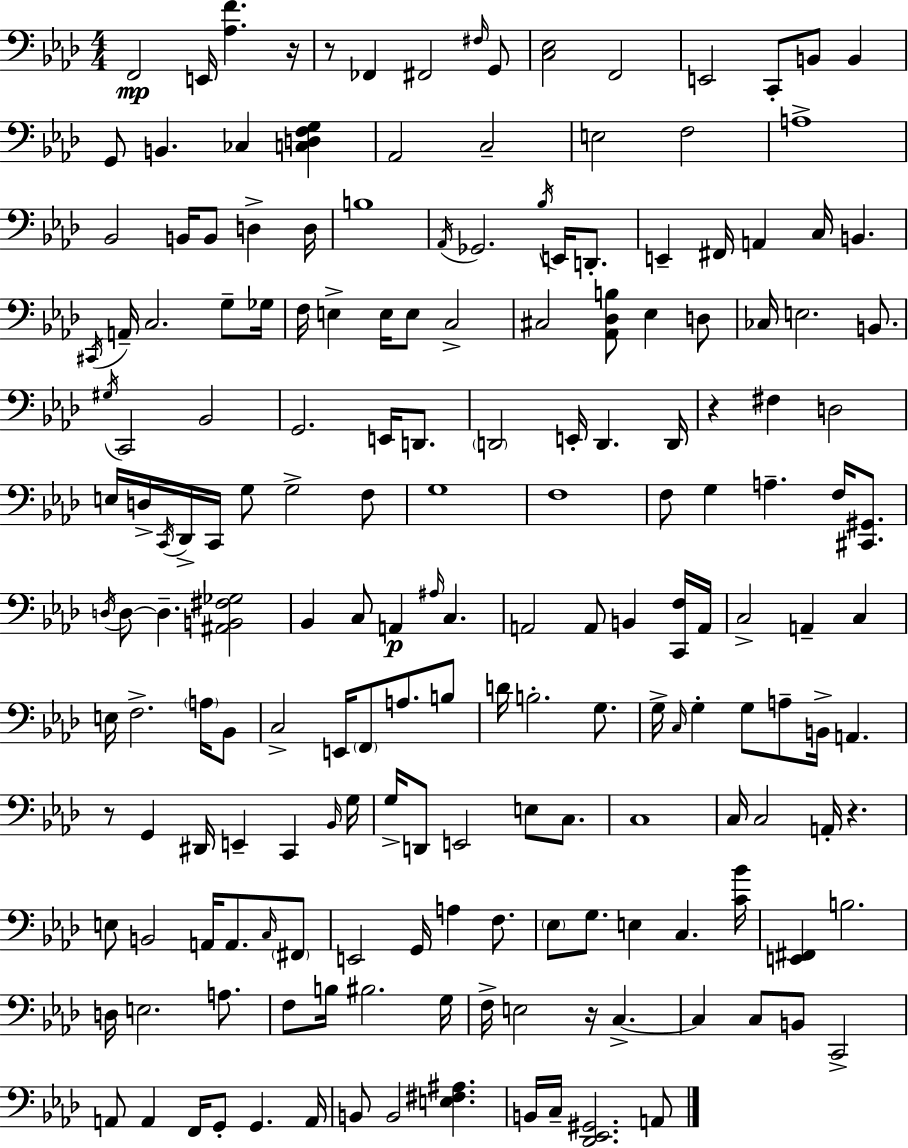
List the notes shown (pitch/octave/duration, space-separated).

F2/h E2/s [Ab3,F4]/q. R/s R/e Fb2/q F#2/h {F#3/s} G2/e [C3,Eb3]/h F2/h E2/h C2/e B2/e B2/q G2/e B2/q. Cb3/q [C3,D3,F3,G3]/q Ab2/h C3/h E3/h F3/h A3/w Bb2/h B2/s B2/e D3/q D3/s B3/w {Ab2/s} Gb2/h. {Bb3/s} E2/s D2/e. E2/q F#2/s A2/q C3/s B2/q. {C#2/s} A2/s C3/h. G3/e Gb3/s F3/s E3/q E3/s E3/e C3/h C#3/h [Ab2,Db3,B3]/e Eb3/q D3/e Cb3/s E3/h. B2/e. {G#3/s} C2/h Bb2/h G2/h. E2/s D2/e. D2/h E2/s D2/q. D2/s R/q F#3/q D3/h E3/s D3/s {C2/s} Db2/s C2/s G3/e G3/h F3/e G3/w F3/w F3/e G3/q A3/q. F3/s [C#2,G#2]/e. {D3/s} D3/e D3/q. [A#2,B2,F#3,Gb3]/h Bb2/q C3/e A2/q {A#3/s} C3/q. A2/h A2/e B2/q [C2,F3]/s A2/s C3/h A2/q C3/q E3/s F3/h. A3/s Bb2/e C3/h E2/s F2/e A3/e. B3/e D4/s B3/h. G3/e. G3/s {C3/s} G3/q G3/e A3/e B2/s A2/q. R/e G2/q D#2/s E2/q C2/q {Bb2/s} G3/s G3/s D2/e E2/h E3/e C3/e. C3/w C3/s C3/h A2/s R/q. E3/e B2/h A2/s A2/e. {C3/s} F#2/e E2/h G2/s A3/q F3/e. Eb3/e G3/e. E3/q C3/q. [C4,Bb4]/s [E2,F#2]/q B3/h. D3/s E3/h. A3/e. F3/e B3/s B#3/h. G3/s F3/s E3/h R/s C3/q. C3/q C3/e B2/e C2/h A2/e A2/q F2/s G2/e G2/q. A2/s B2/e B2/h [E3,F#3,A#3]/q. B2/s C3/s [Db2,Eb2,G#2]/h. A2/e